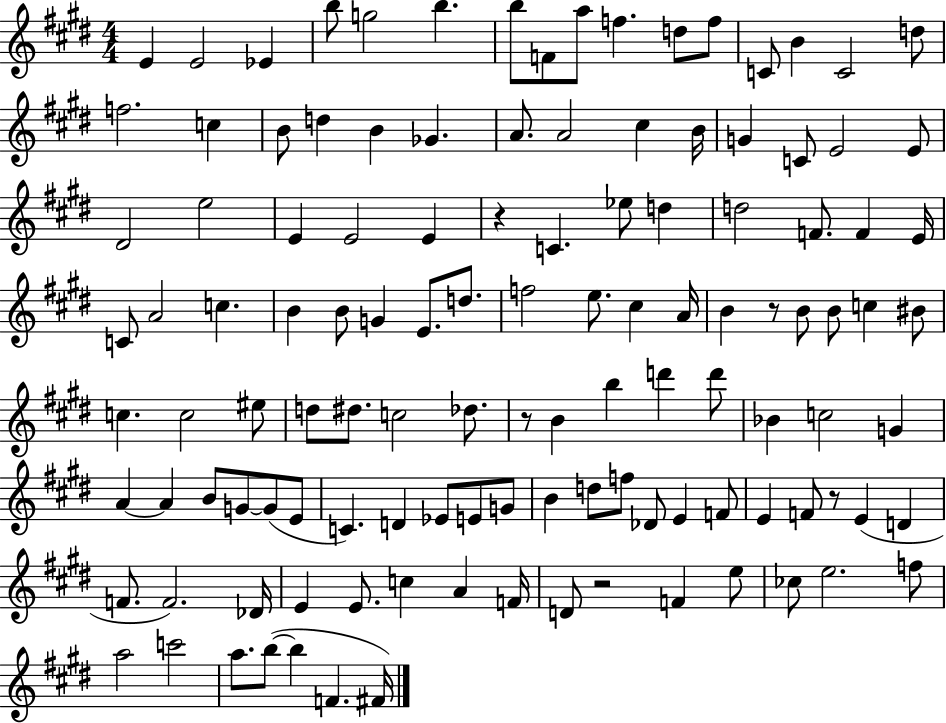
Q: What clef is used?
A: treble